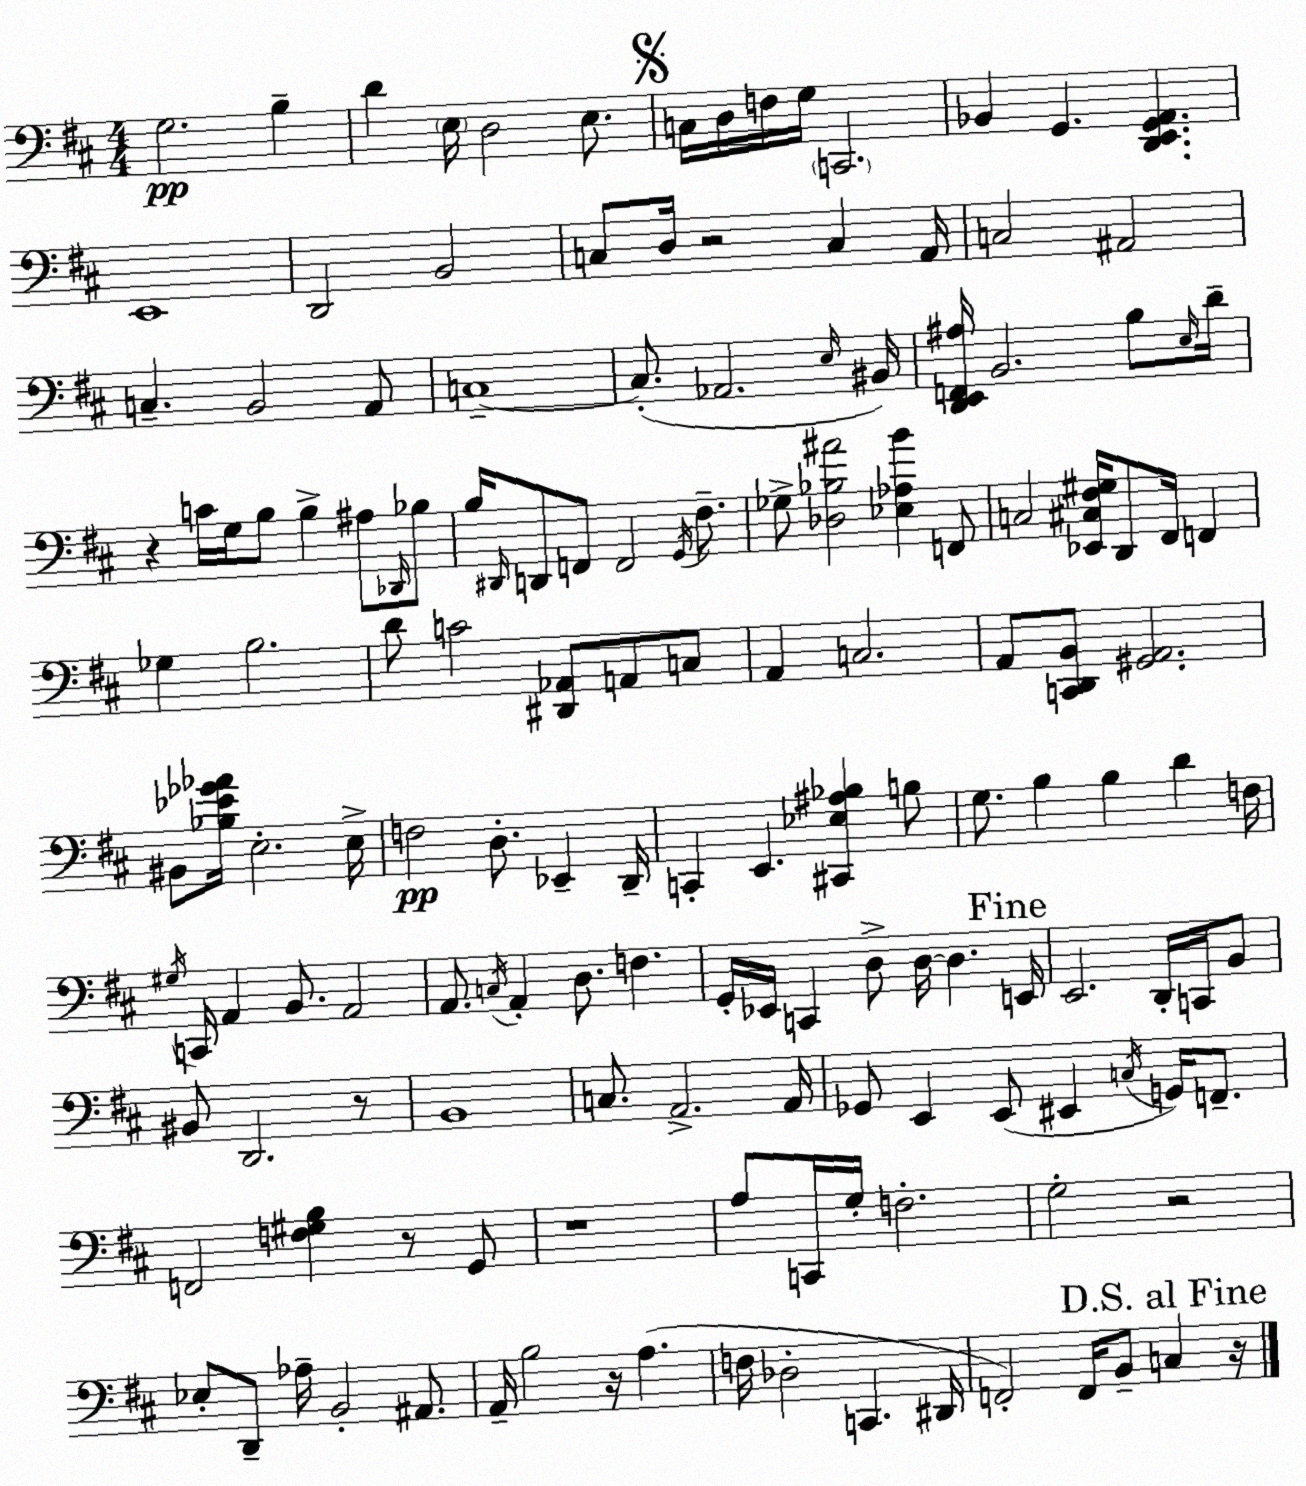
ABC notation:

X:1
T:
M:4/4
L:1/8
K:D clef=bass
!pp!G,6 !tenuto!B,2 | D2 E,/2 D,4 E,3/2 !segno!| =C,/2 D,/2 =F,/2 G,/2 =C,,6 | _B,,2 G,,3 [D,,E,,G,,A,,]3 |
E,,8 | D,,4 B,,4 | =C, D,/2 z4 =C,2 A,,/2 | =C,4 ^A,,4 |
!tenuto!=C,3 B,,4 A,, | !tenuto!=C,8- | (.=C,3/2 _A,,6 {E,/2} ^B,,/2) | [D,,E,,=F,,^A,]/2 B,,6 B, {E,/2} !tenuto!D/2 |
z2 =C/2 G,/2 B, !accent!B,2 ^A, {_D,,/2} _B, | B,/2 {^D,,/2} =D,, =F,, =F,,4 {/G,,/2} !tenuto!^F,3/2 | !accent!_G, [_D,_B,^A]4 [_E,_A,=B]2 =F,, | =C,4 [_E,,^C,F,^G,]/2 D,, F,,/2 =F,,2 |
_G,2 B,6 | D =C4 [^D,,_A,,] =A,, =C, | A,,2 =C,6 | A,, [=C,,D,,B,,] [^G,,A,,]6 |
^B,, [_B,_E_G_A]/2 .=E,6 !accent!=E,/2 | !pp!=F,4 .D,3/2 !tenuto!_E,,2 !tenuto!D,,/2 | .=C,,2 E,,3 [^C,,_E,^A,_B,]2 =B, | G,3/2 B,2 B,2 D2 =F,/2 |
{/^G,/2} =C,,/2 A,,2 B,,3/2 A,,4 | A,,3/2 {/=C,/2} .A,,2 D,3/2 =F,3 | .G,,/2 _E,,/2 =C,,2 !accent!D, D,/2- D,3 =E,,/2 "^Fine"| E,,6 .D,,/2 =C,,/2 B,, |
^B,, D,,6 z | B,,8 | =C,3/2 !accent!A,,6 A,,/2 | _G,, E,,2 (E,, ^E,,2 {/=C,/2} =G,,/2) !tenuto!=F,,3/2 |
=F,,4 [=F,^G,B,]2 z =G,, | z8 | A, =C,,/2 .G,/2 .=F,6 | .G,4 z4 |
._E, !tenuto!D,, !tenuto!_A,/2 .B,,4 ^A,,3/2 | !tenuto!A,,/2 B,4 z/2 (A,3 | =F,/2 ._D,4 =C,,3 ^D,,/2 | .=F,,4) =F,,/2 !tenuto!B,, =C,2 z/2 "^D.S. al Fine"|]